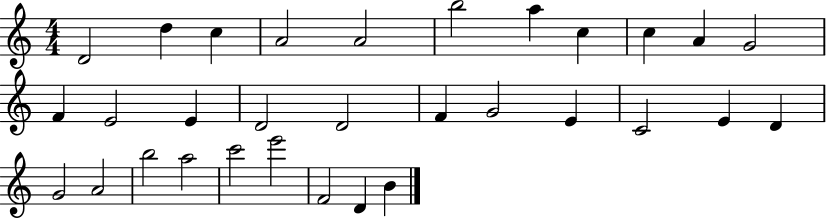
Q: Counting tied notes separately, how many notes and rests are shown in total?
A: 31